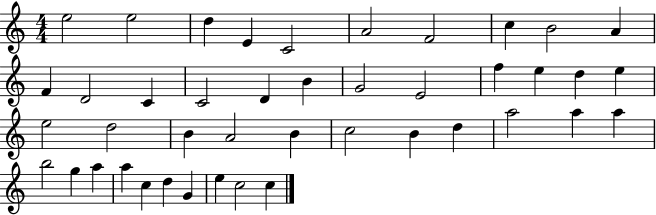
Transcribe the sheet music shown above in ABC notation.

X:1
T:
M:4/4
L:1/8
K:C
e4 e4 | d2 E2 C4 | A4 F4 | c2 B4 A2 |
F2 D4 C2 | C4 D2 B2 | G4 E4 | f2 e2 d2 e2 |
e4 d4 | B2 A4 B2 | c4 B2 d2 | a4 a2 a2 |
b4 g2 a2 | a2 c2 d2 G2 | e2 c4 c2 |]